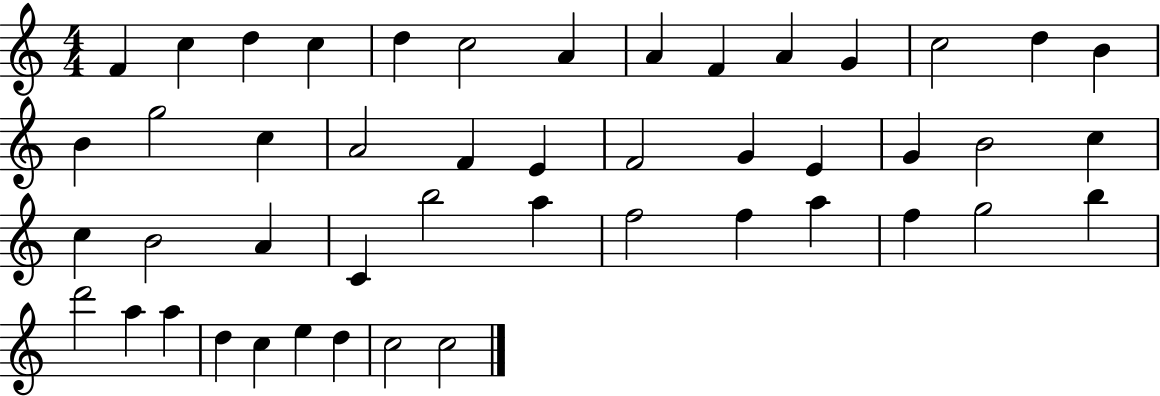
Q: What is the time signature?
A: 4/4